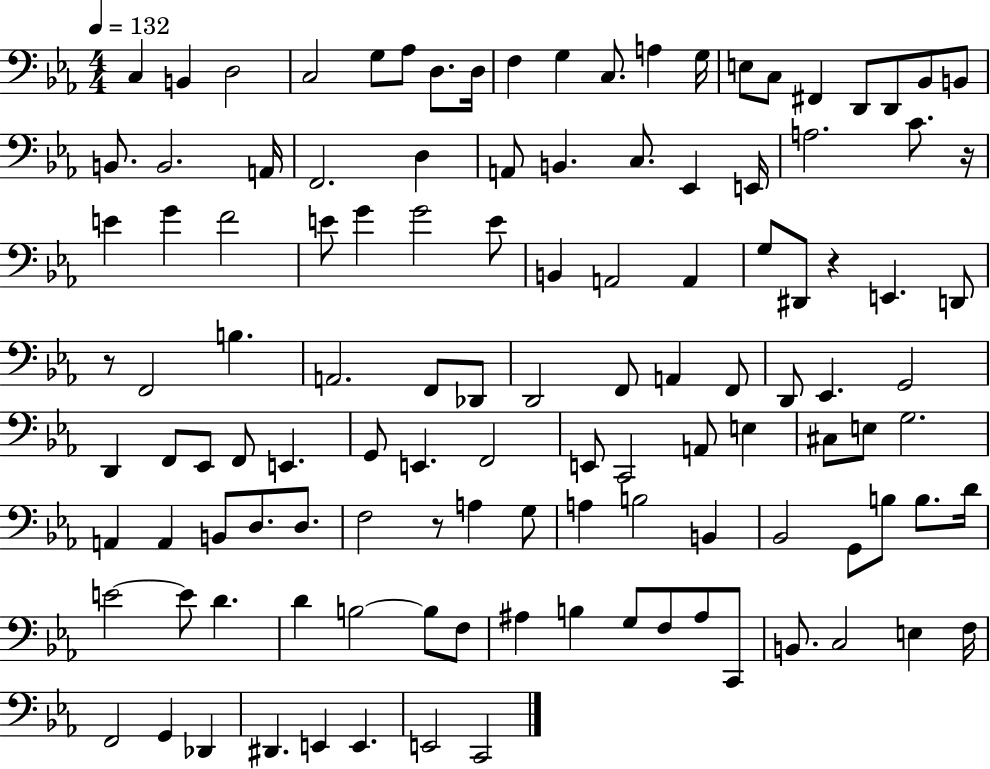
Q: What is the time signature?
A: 4/4